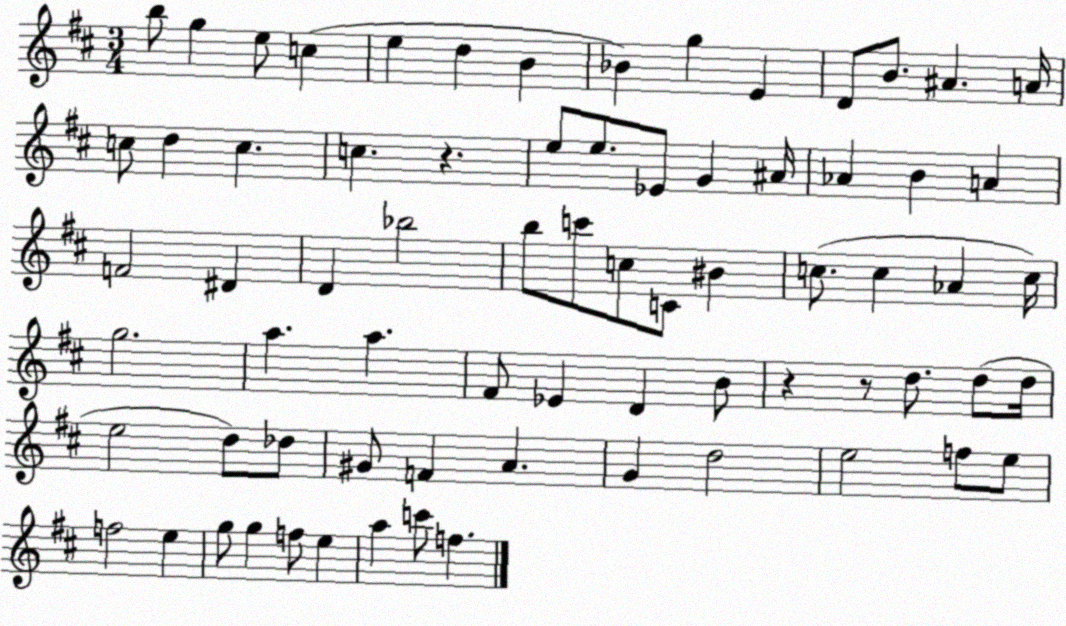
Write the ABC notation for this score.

X:1
T:
M:3/4
L:1/8
K:D
b g2 e (=c2 | e2 d2 B2 | _B2) g2 E2 | D B3/2 ^A3 =A/2 |
=c d2 =c3 | =c3 z3 | e e3/2 _E G2 ^A/2 | _A2 B2 =A2 |
=F4 ^D2 | D2 _b4 | b =c' =c =C ^B2 | (=c3/2 =c2 _A2 =c/2) |
g6 | a3 a3 | F _E2 D2 B | z2 z d3/2 (d d/2 |
e4 d) _d | ^G =F2 A3 | G2 d4 | e4 =f e |
=f4 e2 | g g2 =f e2 | a2 =c' =f3 |]